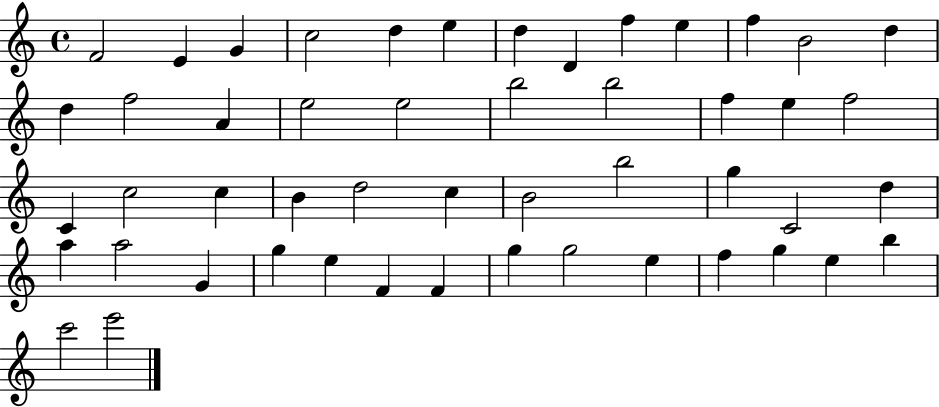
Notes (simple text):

F4/h E4/q G4/q C5/h D5/q E5/q D5/q D4/q F5/q E5/q F5/q B4/h D5/q D5/q F5/h A4/q E5/h E5/h B5/h B5/h F5/q E5/q F5/h C4/q C5/h C5/q B4/q D5/h C5/q B4/h B5/h G5/q C4/h D5/q A5/q A5/h G4/q G5/q E5/q F4/q F4/q G5/q G5/h E5/q F5/q G5/q E5/q B5/q C6/h E6/h